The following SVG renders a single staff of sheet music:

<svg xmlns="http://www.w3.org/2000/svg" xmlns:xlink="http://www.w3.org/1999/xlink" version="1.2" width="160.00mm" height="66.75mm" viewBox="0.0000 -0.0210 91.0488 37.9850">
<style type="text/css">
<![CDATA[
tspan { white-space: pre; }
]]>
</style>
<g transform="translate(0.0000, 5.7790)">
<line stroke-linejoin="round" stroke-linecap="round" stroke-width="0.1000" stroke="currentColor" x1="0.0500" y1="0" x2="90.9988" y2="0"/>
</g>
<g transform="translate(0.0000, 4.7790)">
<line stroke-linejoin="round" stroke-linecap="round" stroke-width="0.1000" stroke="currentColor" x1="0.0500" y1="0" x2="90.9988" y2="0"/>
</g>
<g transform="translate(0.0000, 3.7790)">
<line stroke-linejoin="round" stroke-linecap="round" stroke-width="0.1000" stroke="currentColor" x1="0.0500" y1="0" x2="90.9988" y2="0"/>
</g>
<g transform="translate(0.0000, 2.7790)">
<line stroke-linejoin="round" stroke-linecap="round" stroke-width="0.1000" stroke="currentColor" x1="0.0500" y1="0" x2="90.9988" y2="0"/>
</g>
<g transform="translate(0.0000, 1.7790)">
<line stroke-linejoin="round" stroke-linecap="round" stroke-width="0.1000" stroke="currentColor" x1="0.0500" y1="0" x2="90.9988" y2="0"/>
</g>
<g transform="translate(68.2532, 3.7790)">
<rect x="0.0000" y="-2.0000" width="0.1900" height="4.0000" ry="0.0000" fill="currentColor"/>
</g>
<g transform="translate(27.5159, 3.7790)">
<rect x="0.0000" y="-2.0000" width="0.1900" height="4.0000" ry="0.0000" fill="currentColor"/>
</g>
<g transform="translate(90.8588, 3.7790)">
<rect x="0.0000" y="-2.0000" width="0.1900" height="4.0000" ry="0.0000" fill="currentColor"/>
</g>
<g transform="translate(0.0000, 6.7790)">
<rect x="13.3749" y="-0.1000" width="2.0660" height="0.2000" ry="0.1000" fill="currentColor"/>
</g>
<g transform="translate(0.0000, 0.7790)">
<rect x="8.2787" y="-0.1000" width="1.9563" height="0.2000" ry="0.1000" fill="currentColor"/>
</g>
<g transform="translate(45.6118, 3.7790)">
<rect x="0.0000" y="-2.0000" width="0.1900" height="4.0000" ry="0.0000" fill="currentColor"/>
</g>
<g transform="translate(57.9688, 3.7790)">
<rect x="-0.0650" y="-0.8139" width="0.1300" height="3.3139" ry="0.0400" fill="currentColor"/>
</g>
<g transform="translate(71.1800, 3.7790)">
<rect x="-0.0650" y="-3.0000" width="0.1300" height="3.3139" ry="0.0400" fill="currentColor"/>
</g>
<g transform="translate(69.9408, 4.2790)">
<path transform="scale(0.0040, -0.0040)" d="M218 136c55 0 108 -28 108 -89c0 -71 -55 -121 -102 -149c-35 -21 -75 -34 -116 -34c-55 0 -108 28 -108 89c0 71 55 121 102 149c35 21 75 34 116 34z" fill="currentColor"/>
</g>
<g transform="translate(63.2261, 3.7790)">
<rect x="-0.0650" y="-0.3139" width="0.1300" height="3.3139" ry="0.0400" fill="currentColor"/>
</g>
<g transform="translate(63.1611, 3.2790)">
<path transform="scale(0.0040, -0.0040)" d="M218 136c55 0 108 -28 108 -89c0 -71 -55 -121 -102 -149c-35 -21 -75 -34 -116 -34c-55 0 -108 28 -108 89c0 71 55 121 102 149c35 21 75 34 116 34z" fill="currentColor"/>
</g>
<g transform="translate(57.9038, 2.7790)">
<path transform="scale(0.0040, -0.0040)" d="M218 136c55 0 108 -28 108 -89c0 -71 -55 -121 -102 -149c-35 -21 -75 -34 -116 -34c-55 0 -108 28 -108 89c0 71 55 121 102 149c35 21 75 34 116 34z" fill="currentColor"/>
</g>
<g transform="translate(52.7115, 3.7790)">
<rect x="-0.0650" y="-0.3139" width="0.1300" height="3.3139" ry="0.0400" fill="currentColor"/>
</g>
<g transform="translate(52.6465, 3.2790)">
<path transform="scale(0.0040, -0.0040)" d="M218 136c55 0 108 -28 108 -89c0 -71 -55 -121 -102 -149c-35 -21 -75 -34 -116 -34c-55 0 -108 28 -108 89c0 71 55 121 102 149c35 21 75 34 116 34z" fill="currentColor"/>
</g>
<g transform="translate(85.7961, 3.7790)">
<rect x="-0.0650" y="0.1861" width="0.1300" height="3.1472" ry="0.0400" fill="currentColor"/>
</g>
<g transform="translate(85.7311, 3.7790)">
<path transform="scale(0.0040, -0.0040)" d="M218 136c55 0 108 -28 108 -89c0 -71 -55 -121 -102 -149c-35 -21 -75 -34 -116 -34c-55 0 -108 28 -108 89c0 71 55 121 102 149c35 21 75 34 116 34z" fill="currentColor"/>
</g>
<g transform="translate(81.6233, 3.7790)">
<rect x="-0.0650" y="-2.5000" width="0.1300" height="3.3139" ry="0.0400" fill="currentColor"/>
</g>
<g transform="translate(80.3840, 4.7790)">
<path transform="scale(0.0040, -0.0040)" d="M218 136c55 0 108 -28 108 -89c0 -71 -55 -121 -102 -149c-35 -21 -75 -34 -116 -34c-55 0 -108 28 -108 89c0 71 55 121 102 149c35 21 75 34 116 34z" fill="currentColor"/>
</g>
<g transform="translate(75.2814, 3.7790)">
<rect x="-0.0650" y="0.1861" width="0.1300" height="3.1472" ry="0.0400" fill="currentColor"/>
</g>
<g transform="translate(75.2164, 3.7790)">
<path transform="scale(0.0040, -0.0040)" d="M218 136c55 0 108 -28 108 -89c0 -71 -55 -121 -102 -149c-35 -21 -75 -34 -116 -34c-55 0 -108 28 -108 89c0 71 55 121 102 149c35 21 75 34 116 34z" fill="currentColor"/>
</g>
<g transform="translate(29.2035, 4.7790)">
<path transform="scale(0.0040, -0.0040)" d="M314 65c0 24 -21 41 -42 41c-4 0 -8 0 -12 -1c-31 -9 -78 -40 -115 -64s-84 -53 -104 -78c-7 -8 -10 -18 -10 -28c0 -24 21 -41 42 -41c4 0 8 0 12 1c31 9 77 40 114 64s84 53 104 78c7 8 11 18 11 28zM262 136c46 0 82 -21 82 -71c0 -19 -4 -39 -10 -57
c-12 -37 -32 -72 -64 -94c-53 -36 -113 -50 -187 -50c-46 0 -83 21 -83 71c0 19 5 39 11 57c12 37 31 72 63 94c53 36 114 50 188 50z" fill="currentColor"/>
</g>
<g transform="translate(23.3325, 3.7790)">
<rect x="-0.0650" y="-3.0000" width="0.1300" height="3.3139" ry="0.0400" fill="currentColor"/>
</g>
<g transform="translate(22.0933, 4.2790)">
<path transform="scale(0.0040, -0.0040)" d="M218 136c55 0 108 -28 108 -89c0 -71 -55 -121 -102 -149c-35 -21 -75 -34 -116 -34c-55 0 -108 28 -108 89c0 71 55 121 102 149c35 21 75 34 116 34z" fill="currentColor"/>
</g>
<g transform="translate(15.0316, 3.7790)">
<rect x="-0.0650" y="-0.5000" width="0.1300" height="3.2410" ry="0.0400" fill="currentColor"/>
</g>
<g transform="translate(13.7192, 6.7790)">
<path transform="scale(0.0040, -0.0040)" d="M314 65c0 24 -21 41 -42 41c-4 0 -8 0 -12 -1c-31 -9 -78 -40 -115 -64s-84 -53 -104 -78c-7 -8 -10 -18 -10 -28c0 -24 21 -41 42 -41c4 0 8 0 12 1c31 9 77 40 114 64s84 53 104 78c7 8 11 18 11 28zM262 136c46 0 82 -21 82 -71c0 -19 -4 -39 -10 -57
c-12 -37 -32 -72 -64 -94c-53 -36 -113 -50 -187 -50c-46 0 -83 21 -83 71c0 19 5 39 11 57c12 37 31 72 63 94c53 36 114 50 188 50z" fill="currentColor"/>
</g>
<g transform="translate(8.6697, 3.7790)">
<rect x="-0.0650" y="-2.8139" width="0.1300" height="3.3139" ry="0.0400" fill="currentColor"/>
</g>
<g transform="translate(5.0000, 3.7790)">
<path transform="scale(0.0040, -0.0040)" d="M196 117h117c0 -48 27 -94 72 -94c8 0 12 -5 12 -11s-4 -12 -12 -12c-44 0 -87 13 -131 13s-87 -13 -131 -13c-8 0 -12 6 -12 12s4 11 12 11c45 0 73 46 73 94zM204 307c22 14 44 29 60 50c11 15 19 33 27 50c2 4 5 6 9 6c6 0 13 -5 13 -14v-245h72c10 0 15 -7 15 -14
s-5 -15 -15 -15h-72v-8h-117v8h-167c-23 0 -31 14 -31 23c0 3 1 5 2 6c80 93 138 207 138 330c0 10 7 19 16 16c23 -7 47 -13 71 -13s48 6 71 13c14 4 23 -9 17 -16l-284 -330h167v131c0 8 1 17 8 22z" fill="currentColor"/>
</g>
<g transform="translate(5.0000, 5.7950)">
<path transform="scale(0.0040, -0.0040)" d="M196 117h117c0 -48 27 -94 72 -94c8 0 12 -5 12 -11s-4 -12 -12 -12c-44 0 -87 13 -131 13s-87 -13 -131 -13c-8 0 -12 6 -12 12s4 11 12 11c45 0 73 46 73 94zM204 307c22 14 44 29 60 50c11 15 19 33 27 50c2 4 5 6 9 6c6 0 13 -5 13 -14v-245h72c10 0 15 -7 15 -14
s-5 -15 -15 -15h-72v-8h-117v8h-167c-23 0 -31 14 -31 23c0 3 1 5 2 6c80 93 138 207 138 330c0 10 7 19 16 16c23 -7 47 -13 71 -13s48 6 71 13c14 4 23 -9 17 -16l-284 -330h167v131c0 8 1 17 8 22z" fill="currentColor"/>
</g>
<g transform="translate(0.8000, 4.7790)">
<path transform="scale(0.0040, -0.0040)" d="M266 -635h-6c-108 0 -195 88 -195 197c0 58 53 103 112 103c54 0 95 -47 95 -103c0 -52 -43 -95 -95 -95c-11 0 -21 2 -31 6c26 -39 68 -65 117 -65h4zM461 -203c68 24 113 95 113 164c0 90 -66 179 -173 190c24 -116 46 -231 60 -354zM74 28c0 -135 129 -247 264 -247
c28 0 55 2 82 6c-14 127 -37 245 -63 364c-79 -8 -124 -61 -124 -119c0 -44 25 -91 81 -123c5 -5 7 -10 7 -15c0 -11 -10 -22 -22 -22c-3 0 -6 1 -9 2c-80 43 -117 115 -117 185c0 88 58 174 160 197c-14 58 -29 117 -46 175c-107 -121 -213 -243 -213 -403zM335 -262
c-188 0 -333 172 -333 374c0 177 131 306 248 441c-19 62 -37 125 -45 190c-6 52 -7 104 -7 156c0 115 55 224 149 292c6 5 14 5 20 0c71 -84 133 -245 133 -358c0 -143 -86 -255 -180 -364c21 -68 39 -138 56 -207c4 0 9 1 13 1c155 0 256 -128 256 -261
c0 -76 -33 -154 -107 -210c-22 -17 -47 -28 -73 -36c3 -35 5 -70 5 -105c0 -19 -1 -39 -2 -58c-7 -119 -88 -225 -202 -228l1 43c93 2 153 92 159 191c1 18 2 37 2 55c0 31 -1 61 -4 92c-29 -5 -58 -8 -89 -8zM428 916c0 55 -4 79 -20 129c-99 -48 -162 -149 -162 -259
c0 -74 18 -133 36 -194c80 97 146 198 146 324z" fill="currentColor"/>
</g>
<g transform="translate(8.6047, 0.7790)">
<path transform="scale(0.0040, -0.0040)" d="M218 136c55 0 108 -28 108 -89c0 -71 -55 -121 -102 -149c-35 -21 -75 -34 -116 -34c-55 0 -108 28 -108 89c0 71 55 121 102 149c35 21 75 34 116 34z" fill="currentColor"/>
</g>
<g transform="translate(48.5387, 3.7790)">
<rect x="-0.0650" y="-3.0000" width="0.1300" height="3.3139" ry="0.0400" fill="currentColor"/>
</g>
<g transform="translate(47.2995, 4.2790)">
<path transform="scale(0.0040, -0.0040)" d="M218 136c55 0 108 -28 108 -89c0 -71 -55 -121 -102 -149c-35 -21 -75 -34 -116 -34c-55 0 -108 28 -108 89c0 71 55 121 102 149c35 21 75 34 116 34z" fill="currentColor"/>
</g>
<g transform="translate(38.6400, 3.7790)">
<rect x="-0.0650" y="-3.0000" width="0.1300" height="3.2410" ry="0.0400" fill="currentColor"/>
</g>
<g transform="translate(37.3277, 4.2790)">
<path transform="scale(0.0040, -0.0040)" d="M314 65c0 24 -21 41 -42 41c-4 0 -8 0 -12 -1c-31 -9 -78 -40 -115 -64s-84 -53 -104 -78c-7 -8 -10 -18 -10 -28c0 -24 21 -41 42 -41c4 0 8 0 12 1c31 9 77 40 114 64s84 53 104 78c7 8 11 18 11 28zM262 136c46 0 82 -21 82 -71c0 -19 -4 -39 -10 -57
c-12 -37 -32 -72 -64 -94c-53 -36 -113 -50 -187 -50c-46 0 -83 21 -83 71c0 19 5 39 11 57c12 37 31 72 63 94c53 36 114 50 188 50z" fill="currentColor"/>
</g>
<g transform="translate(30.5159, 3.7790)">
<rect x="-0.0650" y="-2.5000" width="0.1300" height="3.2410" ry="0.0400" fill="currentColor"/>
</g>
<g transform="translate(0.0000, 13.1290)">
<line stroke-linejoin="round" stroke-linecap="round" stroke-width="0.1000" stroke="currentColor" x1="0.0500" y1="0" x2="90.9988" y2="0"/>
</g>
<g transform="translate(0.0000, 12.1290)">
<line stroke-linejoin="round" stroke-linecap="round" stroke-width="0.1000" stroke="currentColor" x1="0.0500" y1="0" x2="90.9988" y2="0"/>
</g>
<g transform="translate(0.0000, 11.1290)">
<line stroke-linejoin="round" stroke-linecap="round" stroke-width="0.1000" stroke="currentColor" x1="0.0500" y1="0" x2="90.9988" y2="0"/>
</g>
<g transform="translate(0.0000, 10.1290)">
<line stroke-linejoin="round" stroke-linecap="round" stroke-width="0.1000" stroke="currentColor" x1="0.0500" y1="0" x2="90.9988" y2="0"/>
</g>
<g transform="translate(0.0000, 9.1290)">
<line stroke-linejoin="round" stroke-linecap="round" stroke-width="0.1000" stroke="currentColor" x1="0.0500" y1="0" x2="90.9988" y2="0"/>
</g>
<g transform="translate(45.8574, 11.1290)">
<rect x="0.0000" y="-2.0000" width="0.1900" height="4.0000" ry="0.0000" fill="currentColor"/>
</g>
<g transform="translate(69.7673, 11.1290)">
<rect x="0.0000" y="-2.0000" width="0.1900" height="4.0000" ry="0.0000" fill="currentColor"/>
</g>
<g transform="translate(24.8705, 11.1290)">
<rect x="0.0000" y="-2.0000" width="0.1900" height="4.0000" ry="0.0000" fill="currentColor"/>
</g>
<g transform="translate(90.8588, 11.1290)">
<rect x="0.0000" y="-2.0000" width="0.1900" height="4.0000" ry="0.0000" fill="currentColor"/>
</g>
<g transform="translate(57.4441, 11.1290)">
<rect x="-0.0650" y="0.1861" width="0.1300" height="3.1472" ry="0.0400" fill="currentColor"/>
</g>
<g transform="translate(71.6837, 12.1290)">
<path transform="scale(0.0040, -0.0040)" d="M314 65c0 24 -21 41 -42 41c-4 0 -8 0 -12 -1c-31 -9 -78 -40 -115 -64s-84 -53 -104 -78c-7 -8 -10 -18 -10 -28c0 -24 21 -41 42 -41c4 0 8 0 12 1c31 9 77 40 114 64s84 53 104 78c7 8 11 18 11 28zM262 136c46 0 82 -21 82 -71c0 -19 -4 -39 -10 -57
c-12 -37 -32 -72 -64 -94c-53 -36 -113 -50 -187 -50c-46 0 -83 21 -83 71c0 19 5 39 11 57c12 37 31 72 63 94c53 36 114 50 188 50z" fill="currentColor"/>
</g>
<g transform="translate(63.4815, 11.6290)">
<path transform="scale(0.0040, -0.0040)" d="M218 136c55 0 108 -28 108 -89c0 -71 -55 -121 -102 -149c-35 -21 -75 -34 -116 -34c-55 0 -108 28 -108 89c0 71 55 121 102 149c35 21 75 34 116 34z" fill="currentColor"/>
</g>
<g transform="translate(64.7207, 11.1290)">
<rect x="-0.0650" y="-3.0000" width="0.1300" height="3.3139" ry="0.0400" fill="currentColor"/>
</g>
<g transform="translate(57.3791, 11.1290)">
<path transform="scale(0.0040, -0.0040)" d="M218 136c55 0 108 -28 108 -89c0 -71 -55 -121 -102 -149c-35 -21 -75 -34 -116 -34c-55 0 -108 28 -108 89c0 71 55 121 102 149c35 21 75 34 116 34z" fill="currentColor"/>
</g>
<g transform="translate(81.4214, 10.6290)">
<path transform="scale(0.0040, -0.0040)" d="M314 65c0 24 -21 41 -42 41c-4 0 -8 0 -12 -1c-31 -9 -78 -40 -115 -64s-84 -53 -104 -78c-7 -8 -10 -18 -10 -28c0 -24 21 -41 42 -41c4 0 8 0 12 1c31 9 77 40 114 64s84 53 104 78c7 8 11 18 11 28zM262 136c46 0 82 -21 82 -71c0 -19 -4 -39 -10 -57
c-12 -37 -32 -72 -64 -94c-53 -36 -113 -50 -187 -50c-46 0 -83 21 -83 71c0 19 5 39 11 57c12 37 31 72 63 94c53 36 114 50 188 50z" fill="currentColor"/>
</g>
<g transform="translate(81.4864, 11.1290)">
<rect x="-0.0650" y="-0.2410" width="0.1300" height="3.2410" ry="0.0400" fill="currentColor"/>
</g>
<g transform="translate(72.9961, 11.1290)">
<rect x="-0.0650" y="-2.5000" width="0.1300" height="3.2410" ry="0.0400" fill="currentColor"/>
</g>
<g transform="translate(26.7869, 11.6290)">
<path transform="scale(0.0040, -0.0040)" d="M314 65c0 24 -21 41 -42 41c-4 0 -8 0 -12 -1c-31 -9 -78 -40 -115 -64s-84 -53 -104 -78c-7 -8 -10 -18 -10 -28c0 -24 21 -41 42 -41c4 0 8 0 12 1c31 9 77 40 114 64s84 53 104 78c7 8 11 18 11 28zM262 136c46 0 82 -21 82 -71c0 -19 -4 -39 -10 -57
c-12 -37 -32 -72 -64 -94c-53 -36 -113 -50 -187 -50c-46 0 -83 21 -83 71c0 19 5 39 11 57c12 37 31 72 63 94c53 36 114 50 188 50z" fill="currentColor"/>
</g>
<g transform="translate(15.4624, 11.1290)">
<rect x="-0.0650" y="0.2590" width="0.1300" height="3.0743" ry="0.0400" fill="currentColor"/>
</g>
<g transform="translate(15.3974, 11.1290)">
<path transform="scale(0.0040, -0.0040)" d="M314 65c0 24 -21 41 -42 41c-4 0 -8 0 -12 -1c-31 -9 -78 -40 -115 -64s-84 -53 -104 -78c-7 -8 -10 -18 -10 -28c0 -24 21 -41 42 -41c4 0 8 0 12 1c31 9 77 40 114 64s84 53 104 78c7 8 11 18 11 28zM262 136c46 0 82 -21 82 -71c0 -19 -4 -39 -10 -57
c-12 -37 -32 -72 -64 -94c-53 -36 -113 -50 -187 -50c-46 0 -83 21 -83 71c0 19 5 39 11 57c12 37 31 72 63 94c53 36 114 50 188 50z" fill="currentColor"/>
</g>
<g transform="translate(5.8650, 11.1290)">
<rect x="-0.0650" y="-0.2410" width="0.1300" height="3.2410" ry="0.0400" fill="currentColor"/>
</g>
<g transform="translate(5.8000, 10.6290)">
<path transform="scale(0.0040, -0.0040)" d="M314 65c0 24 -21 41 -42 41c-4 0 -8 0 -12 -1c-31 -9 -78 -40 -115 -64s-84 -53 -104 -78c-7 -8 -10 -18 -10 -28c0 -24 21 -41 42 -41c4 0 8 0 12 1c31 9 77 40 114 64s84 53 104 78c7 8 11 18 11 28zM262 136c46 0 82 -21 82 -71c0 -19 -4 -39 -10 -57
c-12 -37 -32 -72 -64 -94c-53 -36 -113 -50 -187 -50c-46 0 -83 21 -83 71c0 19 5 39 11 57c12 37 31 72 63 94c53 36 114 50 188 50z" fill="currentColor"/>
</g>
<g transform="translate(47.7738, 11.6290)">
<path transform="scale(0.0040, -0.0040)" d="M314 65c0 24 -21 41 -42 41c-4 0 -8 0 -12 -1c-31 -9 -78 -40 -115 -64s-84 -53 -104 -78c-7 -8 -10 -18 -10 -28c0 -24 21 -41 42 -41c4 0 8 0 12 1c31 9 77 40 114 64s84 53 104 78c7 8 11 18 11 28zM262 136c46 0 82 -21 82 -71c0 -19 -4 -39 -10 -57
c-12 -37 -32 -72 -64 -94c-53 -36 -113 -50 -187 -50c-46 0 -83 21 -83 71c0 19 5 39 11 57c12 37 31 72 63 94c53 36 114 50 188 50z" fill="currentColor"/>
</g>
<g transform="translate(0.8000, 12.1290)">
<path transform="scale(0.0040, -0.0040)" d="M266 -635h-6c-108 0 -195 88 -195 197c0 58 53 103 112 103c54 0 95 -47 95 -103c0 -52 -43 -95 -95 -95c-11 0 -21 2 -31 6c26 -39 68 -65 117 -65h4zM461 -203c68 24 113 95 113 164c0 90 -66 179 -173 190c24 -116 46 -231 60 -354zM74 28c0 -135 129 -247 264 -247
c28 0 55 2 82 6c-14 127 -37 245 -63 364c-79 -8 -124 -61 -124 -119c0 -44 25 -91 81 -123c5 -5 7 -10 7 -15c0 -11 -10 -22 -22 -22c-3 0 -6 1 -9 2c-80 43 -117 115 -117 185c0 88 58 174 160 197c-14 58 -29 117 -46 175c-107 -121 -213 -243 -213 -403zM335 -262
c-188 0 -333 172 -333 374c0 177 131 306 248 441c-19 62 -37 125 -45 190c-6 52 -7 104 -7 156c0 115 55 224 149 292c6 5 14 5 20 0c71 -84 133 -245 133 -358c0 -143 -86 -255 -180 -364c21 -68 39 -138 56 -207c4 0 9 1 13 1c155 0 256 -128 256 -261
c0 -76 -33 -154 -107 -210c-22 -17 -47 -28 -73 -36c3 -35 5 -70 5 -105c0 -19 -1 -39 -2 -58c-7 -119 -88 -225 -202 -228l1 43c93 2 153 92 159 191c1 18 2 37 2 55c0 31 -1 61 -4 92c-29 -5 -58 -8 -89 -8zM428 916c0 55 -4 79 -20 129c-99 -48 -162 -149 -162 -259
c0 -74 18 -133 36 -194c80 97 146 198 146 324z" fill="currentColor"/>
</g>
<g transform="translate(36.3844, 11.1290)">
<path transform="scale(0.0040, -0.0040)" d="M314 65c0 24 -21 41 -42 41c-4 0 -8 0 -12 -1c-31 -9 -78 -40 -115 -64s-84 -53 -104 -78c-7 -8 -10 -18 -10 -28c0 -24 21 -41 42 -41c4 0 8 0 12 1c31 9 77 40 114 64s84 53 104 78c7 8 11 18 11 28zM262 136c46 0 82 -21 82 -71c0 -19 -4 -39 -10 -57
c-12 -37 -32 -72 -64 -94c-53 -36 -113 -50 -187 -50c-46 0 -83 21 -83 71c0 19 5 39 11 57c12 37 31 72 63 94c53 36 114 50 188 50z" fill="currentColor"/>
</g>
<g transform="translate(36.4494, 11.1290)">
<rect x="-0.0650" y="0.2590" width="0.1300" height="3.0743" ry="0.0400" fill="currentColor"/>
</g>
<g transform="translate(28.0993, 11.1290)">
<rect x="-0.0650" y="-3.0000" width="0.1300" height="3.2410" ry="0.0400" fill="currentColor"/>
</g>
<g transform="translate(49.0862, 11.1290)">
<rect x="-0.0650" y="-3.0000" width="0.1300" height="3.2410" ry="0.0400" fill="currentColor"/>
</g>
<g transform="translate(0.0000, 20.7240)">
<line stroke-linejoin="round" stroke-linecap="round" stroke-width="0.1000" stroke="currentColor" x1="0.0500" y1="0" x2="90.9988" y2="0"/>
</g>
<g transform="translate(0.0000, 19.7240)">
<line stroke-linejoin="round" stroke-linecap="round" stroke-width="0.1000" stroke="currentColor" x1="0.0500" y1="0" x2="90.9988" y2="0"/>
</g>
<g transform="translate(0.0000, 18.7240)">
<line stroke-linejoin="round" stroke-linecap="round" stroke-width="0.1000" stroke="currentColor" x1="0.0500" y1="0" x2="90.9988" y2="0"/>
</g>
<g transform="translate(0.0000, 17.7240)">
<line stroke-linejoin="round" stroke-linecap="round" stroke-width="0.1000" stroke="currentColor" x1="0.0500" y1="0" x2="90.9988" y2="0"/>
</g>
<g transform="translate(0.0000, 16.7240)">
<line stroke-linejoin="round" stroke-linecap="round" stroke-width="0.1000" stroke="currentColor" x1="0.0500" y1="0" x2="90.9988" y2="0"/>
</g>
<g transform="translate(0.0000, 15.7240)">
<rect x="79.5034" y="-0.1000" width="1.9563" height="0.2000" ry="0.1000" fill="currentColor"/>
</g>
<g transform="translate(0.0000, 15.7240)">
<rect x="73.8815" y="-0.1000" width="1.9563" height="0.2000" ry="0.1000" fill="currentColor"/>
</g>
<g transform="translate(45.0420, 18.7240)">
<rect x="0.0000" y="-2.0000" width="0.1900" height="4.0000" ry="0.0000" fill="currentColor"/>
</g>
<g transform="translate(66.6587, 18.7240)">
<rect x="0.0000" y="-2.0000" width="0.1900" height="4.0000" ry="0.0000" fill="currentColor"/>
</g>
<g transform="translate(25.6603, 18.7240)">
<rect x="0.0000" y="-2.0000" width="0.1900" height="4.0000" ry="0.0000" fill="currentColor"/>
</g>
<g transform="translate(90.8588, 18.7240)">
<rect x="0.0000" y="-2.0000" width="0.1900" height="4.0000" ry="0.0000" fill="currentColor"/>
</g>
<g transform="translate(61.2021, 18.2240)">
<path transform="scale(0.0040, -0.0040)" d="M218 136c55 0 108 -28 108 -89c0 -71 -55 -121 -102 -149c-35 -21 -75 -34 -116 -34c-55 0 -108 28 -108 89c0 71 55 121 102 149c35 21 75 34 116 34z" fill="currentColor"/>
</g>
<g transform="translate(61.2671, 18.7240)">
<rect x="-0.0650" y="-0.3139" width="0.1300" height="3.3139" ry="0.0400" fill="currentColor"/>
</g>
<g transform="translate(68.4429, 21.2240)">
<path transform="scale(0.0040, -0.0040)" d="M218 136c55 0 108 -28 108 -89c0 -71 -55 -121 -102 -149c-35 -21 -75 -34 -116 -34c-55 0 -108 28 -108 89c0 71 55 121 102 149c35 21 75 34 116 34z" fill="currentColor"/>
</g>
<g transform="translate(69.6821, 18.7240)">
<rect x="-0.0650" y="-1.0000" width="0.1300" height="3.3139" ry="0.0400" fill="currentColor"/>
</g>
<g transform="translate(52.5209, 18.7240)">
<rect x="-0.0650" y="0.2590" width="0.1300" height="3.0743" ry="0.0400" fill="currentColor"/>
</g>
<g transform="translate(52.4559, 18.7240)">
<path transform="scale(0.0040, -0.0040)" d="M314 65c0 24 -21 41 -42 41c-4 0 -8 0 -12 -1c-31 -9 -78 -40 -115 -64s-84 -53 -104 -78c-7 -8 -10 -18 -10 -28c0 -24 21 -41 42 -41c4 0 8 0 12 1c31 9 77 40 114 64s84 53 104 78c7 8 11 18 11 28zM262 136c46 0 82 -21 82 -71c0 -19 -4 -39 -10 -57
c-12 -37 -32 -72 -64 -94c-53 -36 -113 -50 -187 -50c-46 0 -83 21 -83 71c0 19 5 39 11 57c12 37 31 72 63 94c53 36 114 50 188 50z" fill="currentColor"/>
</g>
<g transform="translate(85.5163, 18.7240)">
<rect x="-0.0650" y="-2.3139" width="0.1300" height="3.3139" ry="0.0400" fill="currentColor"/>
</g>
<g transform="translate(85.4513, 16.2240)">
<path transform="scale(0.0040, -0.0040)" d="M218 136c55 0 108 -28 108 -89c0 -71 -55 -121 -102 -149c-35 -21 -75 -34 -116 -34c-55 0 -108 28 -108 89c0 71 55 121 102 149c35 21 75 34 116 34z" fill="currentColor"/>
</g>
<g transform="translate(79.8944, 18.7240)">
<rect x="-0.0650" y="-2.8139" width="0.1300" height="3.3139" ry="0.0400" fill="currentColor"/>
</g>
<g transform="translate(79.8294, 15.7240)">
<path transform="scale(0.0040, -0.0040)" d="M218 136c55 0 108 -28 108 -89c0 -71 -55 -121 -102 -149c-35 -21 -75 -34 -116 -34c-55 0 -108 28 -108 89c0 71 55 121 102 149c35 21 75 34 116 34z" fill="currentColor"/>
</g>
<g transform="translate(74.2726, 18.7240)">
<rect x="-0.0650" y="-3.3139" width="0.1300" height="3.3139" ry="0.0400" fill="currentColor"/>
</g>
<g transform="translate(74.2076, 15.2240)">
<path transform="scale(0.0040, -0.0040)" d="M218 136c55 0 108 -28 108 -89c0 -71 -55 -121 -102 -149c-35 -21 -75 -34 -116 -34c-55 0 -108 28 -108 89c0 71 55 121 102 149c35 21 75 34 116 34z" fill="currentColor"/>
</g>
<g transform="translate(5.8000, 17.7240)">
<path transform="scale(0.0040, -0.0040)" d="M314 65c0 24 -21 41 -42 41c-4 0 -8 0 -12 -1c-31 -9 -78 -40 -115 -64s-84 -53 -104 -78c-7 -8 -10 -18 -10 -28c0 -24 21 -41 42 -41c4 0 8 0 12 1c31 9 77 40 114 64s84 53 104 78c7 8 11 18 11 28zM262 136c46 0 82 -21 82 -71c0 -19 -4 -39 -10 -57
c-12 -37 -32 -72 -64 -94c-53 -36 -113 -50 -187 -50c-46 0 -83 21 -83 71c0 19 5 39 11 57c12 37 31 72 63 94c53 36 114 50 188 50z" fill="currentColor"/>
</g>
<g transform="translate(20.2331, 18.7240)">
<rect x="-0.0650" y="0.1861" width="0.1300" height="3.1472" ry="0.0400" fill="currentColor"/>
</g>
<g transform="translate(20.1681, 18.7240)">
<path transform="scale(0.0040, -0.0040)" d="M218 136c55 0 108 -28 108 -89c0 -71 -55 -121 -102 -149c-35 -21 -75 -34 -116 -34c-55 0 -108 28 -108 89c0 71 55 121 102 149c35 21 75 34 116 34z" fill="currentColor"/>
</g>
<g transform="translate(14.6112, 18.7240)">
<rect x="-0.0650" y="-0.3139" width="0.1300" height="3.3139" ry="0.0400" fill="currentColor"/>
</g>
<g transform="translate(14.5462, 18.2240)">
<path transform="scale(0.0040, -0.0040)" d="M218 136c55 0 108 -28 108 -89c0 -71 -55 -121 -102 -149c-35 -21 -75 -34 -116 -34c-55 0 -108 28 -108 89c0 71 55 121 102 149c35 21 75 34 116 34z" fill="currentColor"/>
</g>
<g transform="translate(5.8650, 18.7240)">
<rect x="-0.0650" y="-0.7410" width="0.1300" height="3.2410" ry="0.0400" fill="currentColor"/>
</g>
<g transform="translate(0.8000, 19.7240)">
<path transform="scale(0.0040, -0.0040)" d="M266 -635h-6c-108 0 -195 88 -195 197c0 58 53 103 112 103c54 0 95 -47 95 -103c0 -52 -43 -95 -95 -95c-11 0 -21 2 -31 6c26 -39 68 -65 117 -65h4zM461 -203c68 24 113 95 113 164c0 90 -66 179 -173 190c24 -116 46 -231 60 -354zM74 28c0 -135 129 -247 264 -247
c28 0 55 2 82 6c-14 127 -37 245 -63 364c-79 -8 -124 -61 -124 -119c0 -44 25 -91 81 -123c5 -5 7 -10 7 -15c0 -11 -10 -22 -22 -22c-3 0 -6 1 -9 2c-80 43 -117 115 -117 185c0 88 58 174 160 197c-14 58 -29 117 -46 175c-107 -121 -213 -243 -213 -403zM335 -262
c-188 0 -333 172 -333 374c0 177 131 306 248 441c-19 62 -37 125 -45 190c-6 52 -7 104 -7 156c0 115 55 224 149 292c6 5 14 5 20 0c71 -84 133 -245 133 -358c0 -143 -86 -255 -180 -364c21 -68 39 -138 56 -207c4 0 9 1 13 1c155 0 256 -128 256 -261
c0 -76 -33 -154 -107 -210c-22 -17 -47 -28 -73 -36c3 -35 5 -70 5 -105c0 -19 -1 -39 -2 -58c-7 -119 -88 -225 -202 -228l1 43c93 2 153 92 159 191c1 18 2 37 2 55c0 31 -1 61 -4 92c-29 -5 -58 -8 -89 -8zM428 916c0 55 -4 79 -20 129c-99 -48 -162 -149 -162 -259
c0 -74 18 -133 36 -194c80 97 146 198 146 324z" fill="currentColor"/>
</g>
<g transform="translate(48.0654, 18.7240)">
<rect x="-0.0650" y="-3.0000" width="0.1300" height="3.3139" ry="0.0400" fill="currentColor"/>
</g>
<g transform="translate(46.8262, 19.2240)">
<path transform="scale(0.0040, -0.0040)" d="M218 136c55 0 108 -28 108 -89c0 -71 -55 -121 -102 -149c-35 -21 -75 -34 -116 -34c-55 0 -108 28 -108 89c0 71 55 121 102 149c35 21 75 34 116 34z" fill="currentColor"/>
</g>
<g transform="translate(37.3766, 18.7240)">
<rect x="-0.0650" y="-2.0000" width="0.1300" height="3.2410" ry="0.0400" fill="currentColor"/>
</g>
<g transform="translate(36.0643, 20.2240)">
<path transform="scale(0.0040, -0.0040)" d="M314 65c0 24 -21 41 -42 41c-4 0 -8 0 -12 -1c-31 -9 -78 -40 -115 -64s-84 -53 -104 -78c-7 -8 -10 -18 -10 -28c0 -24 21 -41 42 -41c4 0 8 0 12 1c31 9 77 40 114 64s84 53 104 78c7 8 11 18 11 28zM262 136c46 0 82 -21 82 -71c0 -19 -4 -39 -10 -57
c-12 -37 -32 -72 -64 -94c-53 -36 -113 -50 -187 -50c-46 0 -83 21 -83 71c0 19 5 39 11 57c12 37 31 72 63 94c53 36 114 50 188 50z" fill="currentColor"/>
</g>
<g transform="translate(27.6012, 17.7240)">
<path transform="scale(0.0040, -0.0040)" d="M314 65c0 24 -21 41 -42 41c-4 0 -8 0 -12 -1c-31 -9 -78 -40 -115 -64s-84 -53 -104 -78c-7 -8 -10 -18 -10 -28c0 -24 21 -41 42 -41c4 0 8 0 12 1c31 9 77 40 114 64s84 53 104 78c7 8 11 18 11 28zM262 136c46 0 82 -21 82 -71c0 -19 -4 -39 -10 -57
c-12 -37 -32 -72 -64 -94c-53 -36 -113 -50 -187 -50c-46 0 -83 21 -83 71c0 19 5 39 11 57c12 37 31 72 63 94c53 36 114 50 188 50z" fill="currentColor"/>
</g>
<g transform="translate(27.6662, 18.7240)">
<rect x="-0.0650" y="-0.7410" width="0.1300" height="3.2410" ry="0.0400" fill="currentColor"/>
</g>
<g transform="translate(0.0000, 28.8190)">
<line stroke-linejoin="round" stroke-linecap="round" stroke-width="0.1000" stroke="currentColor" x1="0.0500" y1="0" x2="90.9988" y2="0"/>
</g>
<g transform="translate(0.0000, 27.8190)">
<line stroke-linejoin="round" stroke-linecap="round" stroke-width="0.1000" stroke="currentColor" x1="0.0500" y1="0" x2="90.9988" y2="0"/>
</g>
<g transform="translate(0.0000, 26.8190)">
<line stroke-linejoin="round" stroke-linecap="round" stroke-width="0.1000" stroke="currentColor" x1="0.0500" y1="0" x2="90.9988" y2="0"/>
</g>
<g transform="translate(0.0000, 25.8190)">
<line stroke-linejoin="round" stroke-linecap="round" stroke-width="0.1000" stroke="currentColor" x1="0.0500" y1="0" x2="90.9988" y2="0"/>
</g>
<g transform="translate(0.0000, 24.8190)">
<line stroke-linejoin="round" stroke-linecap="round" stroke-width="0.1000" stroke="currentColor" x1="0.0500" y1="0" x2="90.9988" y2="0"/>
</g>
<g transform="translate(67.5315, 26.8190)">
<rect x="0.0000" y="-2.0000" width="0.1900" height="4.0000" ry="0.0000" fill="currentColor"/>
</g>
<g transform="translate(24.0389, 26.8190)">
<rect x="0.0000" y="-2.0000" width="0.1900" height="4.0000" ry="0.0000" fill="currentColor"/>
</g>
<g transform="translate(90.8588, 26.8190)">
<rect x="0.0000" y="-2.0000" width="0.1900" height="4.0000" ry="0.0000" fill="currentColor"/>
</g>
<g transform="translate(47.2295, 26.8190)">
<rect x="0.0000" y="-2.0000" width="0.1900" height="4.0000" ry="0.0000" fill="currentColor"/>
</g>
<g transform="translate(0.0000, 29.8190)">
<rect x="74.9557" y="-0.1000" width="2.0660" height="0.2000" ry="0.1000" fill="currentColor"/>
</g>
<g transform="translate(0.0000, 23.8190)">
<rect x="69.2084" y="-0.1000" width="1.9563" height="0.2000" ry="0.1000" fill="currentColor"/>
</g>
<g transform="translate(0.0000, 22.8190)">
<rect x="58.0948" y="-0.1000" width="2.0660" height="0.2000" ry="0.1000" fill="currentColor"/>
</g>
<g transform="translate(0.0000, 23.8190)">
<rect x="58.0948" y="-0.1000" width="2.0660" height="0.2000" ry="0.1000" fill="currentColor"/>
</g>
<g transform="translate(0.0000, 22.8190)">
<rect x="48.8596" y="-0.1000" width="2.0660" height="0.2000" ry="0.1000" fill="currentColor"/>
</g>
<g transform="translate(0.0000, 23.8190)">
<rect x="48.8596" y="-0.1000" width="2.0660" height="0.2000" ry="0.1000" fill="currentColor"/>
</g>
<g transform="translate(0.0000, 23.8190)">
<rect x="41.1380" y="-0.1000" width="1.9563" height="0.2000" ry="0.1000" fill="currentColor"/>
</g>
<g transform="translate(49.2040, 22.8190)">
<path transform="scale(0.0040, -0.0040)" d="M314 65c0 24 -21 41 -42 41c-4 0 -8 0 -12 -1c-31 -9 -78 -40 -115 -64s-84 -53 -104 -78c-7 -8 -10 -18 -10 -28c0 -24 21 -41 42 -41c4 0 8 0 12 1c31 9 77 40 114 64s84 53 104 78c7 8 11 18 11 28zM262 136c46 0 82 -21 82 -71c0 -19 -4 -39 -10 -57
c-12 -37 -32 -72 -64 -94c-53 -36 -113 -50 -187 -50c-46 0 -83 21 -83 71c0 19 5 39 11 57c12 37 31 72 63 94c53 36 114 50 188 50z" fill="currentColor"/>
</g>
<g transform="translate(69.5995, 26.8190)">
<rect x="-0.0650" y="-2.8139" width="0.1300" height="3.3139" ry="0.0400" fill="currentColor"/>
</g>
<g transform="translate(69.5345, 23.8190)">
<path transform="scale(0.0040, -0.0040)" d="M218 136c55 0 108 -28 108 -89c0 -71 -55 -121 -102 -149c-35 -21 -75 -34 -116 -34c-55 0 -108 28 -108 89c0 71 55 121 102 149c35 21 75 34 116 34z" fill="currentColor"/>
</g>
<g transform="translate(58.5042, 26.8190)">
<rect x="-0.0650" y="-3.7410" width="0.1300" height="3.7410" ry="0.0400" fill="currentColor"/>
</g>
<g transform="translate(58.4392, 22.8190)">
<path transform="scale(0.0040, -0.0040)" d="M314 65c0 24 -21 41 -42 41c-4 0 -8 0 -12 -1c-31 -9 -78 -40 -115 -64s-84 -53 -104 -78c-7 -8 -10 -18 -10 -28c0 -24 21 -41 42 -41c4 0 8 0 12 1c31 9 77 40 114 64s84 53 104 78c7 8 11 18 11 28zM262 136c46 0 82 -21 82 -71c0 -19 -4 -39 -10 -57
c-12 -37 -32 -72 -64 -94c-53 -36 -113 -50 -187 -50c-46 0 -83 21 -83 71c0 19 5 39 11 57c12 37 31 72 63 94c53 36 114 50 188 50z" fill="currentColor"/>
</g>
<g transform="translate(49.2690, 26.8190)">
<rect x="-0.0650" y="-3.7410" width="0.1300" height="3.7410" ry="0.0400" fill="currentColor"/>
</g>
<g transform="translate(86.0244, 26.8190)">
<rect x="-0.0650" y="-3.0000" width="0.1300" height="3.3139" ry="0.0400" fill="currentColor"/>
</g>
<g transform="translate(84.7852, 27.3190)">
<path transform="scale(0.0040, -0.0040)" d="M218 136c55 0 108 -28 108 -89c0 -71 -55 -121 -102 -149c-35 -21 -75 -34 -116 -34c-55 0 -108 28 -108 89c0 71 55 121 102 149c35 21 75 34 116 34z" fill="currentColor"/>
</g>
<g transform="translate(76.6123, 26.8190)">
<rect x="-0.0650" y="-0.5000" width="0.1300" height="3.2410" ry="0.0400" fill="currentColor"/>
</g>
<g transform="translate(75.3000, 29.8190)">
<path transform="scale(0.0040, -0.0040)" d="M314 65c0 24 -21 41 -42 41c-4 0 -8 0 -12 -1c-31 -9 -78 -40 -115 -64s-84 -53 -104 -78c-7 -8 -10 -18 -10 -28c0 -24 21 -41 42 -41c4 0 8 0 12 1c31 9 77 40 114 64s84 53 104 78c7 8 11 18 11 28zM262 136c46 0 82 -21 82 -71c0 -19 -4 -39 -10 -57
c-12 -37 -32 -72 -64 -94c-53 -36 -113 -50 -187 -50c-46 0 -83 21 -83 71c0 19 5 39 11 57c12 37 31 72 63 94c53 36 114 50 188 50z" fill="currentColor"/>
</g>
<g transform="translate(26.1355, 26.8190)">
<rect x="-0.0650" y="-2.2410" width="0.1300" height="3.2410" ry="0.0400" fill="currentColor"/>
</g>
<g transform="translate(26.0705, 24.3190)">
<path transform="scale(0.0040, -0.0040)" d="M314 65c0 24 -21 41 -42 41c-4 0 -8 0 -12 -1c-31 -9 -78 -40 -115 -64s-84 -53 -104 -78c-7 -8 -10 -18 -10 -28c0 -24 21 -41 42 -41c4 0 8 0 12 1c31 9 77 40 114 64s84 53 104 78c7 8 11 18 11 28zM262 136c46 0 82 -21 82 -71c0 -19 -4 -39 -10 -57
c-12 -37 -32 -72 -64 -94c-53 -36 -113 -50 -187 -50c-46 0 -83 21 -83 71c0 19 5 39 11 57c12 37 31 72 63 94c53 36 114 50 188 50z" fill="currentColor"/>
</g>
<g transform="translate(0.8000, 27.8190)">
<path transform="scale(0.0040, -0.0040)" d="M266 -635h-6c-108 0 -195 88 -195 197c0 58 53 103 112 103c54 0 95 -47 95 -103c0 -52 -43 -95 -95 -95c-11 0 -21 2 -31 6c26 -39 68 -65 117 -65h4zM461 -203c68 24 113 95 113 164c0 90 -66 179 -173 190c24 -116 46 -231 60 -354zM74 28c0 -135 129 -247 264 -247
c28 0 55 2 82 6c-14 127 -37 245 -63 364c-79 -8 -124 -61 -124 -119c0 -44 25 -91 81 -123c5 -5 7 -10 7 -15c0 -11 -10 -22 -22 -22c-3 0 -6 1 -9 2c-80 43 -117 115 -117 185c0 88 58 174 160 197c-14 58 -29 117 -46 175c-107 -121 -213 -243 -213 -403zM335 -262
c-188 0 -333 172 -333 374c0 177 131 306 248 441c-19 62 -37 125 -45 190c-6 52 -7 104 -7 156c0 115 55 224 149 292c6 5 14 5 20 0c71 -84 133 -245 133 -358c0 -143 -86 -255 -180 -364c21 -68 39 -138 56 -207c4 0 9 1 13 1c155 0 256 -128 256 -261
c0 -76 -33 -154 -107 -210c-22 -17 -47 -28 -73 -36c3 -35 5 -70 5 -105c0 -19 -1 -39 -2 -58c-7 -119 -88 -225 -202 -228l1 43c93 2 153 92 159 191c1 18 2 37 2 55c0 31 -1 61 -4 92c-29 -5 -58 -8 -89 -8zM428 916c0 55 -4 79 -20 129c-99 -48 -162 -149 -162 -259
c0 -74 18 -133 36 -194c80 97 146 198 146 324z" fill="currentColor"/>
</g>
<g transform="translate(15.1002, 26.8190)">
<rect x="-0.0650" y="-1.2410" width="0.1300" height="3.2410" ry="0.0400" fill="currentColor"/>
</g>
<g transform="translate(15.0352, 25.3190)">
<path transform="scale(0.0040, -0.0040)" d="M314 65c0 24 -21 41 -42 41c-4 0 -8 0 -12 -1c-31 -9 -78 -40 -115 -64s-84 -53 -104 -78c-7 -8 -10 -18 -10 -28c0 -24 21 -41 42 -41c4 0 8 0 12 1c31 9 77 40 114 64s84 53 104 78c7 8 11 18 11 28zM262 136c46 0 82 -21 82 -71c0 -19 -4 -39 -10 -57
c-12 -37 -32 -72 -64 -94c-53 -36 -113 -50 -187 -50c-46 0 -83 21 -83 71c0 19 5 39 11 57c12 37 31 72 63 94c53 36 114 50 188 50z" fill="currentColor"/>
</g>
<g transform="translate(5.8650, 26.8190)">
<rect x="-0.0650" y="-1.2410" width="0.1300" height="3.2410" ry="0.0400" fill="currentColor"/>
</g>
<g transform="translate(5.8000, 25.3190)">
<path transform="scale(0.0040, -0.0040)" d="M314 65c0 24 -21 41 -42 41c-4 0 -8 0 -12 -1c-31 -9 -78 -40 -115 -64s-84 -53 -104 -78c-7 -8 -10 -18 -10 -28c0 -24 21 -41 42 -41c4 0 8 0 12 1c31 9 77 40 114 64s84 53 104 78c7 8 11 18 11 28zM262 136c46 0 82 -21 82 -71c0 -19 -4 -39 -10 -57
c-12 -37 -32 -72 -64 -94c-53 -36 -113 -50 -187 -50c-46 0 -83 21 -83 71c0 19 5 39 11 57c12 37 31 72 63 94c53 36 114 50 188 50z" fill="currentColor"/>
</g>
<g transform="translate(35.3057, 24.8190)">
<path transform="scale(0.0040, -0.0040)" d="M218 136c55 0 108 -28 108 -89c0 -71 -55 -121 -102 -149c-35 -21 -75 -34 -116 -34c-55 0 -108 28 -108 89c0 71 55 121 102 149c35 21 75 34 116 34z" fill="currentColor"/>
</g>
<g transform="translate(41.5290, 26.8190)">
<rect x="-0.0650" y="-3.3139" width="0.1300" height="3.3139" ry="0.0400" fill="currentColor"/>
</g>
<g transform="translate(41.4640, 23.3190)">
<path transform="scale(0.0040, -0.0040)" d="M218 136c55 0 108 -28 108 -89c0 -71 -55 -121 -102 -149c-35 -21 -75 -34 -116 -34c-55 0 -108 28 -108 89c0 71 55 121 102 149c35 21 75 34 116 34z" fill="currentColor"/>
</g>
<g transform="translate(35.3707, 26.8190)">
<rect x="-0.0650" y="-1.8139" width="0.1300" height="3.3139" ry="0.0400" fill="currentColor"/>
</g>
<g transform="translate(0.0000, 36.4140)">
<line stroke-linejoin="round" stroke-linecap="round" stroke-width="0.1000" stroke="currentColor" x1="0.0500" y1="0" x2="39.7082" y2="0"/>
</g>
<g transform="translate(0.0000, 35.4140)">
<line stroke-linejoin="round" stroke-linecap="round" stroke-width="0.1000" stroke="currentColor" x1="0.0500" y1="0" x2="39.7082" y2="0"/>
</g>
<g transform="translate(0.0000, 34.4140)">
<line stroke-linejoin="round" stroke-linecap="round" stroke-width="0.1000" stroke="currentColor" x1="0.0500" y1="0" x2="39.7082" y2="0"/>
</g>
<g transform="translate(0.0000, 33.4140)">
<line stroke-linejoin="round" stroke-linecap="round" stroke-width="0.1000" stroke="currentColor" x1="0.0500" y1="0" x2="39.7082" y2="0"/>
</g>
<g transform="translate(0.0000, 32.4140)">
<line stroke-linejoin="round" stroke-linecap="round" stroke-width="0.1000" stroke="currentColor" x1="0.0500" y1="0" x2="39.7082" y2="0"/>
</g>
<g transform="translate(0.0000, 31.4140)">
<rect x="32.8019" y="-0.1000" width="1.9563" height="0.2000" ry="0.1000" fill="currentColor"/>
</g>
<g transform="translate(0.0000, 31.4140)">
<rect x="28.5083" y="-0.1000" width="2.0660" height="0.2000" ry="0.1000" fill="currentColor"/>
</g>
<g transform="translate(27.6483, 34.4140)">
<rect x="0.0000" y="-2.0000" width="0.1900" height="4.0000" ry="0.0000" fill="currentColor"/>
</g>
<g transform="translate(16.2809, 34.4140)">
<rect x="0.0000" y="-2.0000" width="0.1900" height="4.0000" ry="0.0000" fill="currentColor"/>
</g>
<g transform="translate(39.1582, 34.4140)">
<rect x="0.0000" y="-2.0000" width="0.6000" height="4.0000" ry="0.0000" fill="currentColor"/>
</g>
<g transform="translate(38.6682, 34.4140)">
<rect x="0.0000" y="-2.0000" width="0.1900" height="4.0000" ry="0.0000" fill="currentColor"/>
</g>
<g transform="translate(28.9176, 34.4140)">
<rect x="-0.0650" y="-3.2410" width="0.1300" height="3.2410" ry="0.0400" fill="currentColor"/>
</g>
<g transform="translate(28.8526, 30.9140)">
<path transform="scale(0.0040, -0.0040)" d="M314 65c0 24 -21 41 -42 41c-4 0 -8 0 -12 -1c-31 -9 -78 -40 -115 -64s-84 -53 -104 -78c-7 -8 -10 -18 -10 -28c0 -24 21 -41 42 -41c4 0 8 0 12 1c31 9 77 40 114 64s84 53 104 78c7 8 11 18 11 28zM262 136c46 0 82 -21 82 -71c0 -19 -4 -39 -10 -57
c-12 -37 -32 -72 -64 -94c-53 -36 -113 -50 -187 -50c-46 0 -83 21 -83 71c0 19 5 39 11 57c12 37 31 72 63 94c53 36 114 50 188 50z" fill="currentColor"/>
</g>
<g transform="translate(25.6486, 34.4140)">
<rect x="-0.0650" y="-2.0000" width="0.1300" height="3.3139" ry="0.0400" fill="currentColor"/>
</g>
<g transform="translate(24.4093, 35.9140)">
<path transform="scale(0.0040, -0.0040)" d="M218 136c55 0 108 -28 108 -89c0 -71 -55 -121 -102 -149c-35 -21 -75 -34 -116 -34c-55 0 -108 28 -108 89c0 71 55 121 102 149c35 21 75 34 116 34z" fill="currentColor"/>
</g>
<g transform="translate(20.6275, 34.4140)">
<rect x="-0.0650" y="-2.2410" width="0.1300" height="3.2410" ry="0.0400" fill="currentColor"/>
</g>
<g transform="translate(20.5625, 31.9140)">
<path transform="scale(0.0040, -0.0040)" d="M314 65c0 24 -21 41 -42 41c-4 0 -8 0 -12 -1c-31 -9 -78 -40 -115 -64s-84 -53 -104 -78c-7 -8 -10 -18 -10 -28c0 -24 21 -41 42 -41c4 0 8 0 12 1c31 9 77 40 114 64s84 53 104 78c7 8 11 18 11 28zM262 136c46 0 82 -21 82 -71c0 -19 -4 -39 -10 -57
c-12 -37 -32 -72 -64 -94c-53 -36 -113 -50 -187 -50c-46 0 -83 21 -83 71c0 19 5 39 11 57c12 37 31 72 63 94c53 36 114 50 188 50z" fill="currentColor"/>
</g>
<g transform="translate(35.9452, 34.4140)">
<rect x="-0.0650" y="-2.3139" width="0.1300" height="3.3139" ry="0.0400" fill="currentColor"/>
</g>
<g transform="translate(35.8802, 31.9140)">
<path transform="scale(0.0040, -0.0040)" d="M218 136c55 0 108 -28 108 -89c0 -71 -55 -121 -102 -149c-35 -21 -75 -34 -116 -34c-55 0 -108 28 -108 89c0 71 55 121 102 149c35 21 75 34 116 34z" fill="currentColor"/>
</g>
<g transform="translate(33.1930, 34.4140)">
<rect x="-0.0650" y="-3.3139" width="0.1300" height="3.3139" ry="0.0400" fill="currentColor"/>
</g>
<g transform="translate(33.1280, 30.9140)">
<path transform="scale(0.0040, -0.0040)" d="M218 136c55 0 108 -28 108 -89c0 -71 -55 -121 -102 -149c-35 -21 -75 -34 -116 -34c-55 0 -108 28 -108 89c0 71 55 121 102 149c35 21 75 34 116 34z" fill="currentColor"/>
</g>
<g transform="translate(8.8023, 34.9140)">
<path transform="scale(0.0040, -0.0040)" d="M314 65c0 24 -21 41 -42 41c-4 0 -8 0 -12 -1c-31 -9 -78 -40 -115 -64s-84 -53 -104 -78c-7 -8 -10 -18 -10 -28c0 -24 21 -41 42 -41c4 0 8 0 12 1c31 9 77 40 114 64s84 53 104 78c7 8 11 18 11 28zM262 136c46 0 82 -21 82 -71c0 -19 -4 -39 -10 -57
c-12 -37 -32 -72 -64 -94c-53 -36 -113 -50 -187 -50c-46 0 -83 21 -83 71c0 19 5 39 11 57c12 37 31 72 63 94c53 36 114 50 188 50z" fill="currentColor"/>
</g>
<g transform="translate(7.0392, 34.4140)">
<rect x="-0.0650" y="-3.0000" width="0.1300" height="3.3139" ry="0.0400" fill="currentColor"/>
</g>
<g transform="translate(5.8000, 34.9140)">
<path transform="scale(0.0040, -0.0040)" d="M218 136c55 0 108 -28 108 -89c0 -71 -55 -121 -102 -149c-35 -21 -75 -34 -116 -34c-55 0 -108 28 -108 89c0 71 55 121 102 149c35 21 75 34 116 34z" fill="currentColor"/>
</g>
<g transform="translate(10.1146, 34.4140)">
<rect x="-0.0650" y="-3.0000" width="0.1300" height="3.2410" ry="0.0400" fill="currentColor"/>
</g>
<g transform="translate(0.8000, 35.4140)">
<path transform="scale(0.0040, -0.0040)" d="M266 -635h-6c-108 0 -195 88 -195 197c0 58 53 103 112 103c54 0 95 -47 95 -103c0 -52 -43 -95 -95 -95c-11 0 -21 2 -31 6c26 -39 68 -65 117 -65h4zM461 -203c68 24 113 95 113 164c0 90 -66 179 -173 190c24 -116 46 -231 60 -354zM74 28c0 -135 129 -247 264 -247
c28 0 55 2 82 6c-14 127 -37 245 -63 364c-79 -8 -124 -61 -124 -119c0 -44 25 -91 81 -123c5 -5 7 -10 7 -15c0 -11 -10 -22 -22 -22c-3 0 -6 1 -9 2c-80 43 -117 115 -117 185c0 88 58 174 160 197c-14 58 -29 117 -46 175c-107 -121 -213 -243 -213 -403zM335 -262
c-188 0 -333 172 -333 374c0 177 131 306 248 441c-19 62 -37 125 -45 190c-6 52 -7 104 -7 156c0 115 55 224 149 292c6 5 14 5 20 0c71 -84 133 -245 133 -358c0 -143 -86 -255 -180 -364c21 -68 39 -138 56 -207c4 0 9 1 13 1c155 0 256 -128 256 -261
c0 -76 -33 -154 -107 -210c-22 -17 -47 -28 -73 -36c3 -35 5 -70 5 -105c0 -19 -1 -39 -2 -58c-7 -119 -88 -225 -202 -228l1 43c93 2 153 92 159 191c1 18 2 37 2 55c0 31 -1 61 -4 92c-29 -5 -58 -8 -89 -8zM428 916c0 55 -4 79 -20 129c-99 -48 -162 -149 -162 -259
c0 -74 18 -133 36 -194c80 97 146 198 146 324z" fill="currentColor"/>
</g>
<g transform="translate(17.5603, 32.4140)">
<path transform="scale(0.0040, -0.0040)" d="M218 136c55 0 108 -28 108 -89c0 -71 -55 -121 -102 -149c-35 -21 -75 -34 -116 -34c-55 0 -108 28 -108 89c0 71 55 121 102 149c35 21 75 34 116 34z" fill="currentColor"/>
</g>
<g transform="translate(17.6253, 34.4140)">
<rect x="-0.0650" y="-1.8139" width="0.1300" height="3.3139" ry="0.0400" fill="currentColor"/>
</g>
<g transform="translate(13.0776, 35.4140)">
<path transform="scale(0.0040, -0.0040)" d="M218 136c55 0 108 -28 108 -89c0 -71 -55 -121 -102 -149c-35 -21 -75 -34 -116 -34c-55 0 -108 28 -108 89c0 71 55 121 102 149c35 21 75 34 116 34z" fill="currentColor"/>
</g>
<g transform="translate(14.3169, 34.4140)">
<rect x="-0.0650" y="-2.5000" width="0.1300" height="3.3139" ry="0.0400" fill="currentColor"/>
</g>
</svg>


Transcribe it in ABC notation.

X:1
T:
M:4/4
L:1/8
K:C
a2 C4 A2 | G4 A4 | A2 c2 d2 c2 | A2 B2 G2 B2 |
c4 B4 | A4 B4 | A4 B2 A2 | G4 c4 |
d4 c2 B2 | d4 F4 | A2 B4 c2 | D2 b2 a2 g2 |
e4 e4 | g4 f2 b2 | c'4 c'4 | a2 C4 A2 |
A2 A4 G2 | f2 g4 F2 | b4 b2 g2 |]